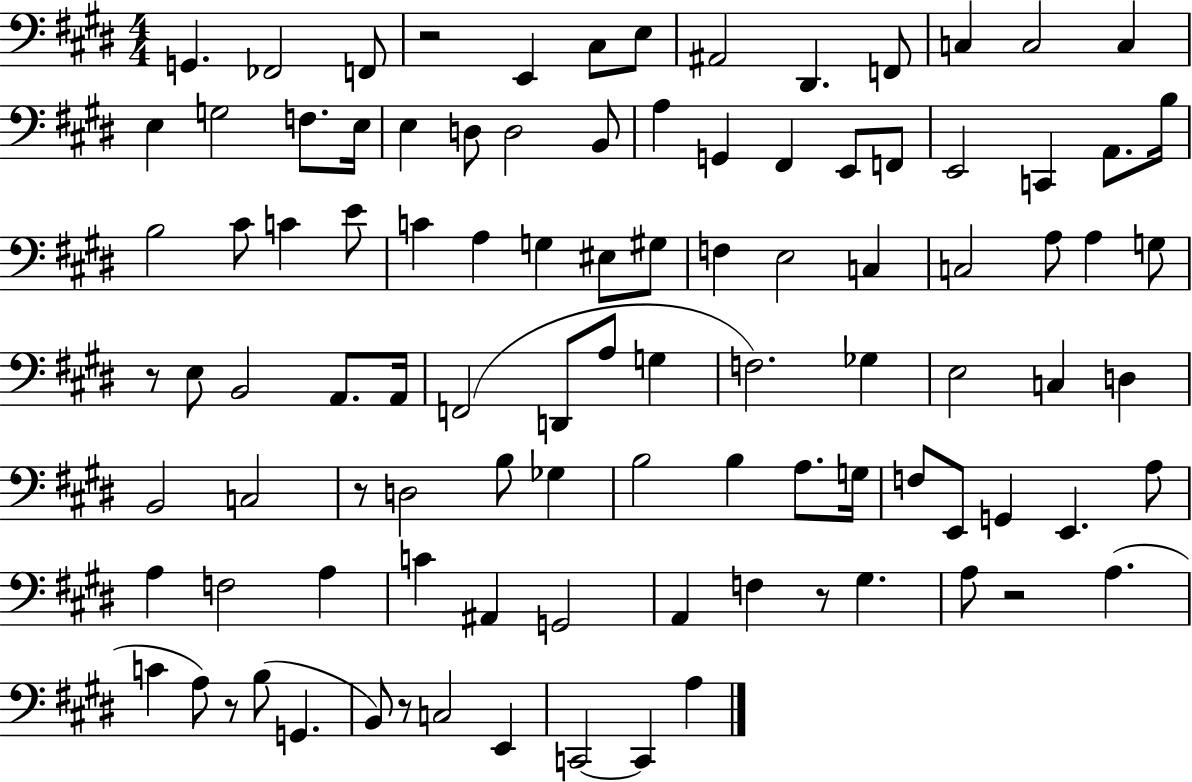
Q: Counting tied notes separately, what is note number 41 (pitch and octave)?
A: C3